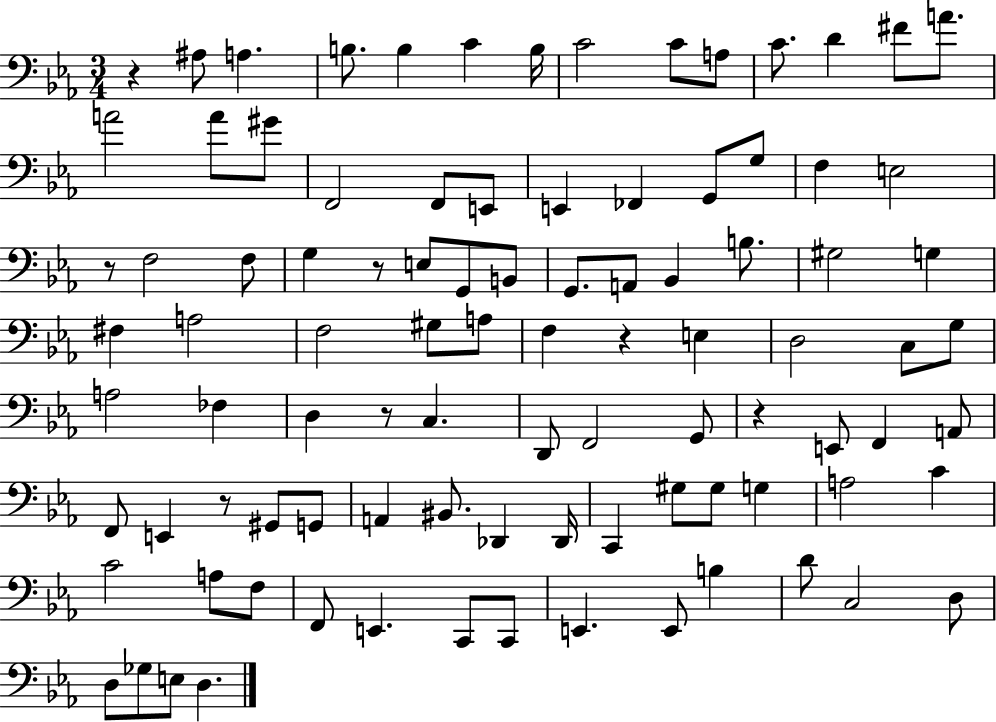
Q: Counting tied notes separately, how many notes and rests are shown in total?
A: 95